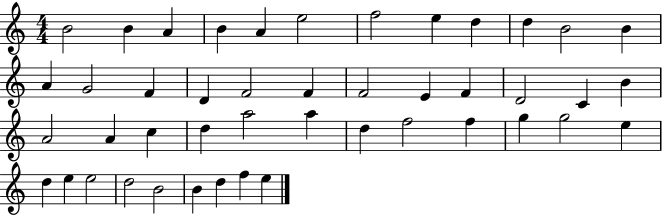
B4/h B4/q A4/q B4/q A4/q E5/h F5/h E5/q D5/q D5/q B4/h B4/q A4/q G4/h F4/q D4/q F4/h F4/q F4/h E4/q F4/q D4/h C4/q B4/q A4/h A4/q C5/q D5/q A5/h A5/q D5/q F5/h F5/q G5/q G5/h E5/q D5/q E5/q E5/h D5/h B4/h B4/q D5/q F5/q E5/q